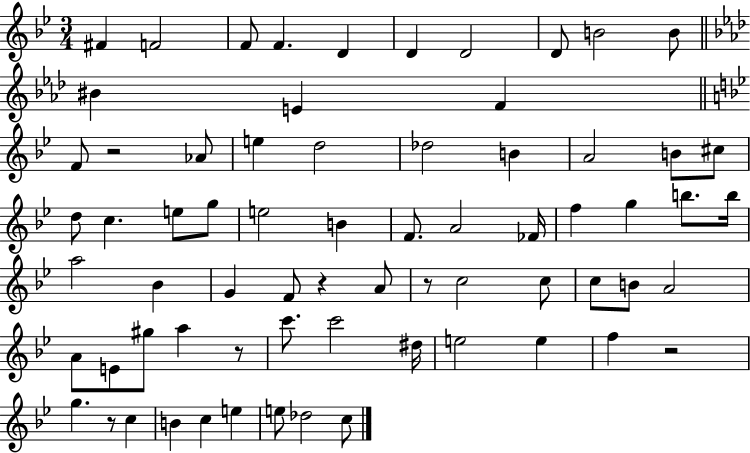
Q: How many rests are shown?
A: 6